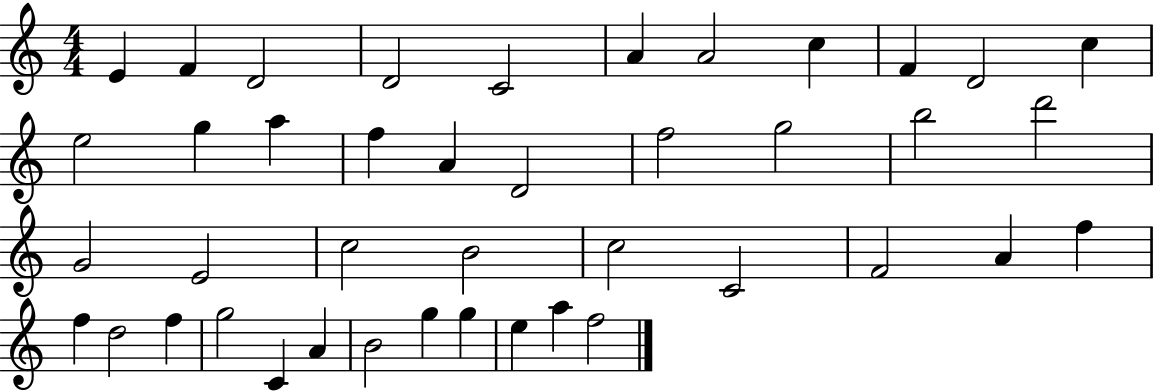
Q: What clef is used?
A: treble